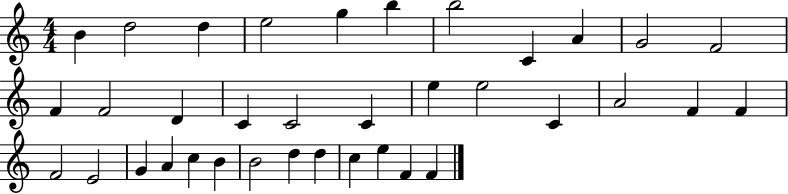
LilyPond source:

{
  \clef treble
  \numericTimeSignature
  \time 4/4
  \key c \major
  b'4 d''2 d''4 | e''2 g''4 b''4 | b''2 c'4 a'4 | g'2 f'2 | \break f'4 f'2 d'4 | c'4 c'2 c'4 | e''4 e''2 c'4 | a'2 f'4 f'4 | \break f'2 e'2 | g'4 a'4 c''4 b'4 | b'2 d''4 d''4 | c''4 e''4 f'4 f'4 | \break \bar "|."
}